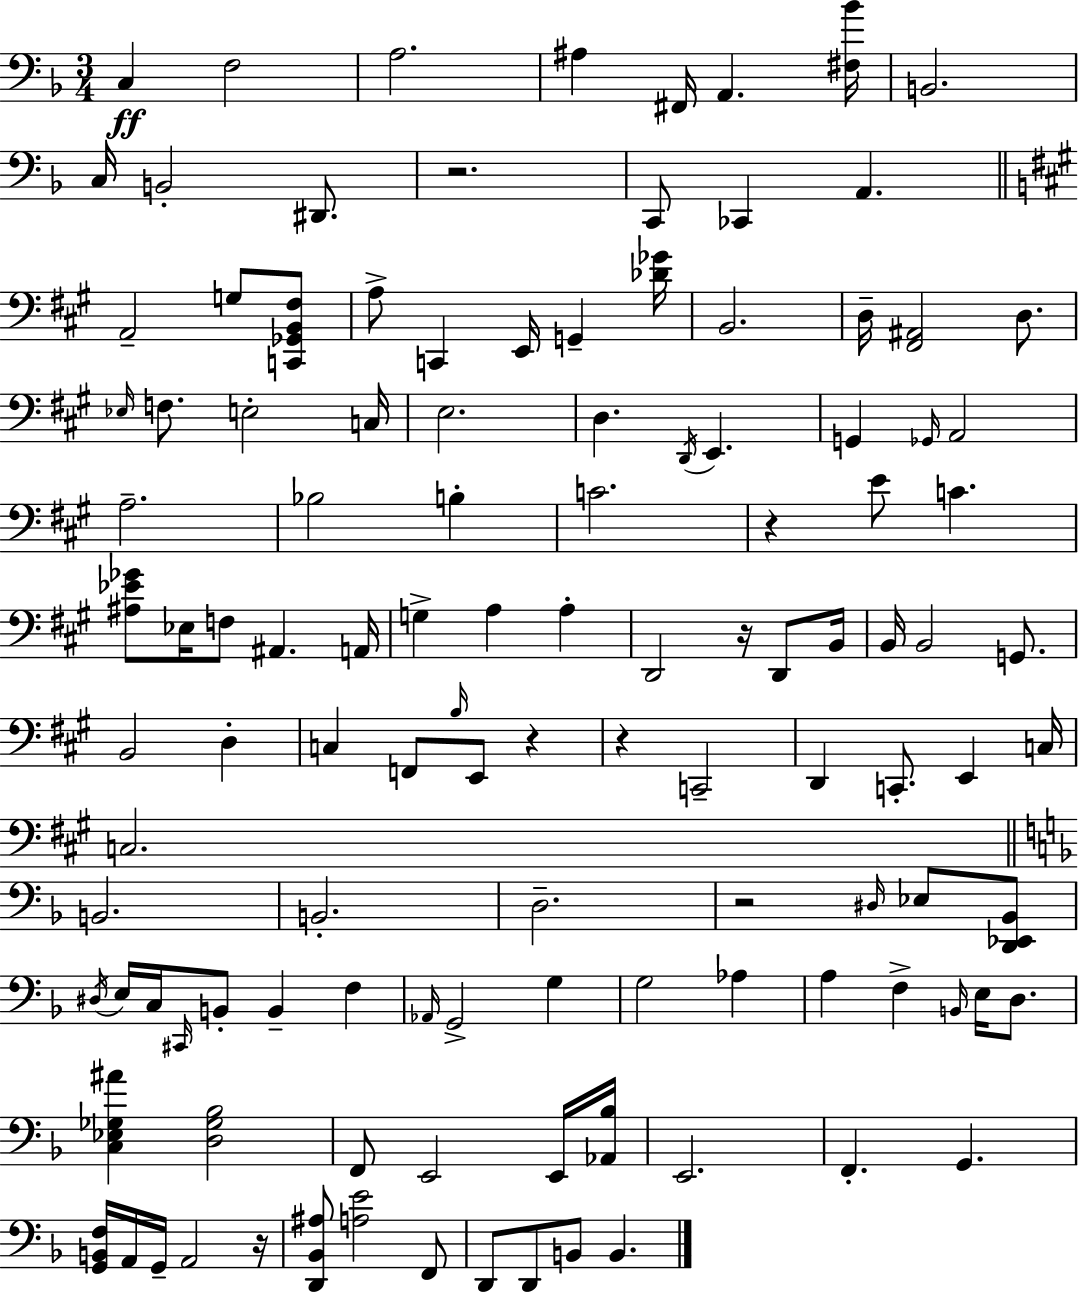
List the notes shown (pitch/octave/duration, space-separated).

C3/q F3/h A3/h. A#3/q F#2/s A2/q. [F#3,Bb4]/s B2/h. C3/s B2/h D#2/e. R/h. C2/e Cb2/q A2/q. A2/h G3/e [C2,Gb2,B2,F#3]/e A3/e C2/q E2/s G2/q [Db4,Gb4]/s B2/h. D3/s [F#2,A#2]/h D3/e. {Eb3/s} F3/e. E3/h C3/s E3/h. D3/q. {D2/s} E2/q. G2/q {Gb2/s} A2/h A3/h. Bb3/h B3/q C4/h. R/q E4/e C4/q. [A#3,Eb4,Gb4]/e Eb3/s F3/e A#2/q. A2/s G3/q A3/q A3/q D2/h R/s D2/e B2/s B2/s B2/h G2/e. B2/h D3/q C3/q F2/e {B3/s} E2/e R/q R/q C2/h D2/q C2/e. E2/q C3/s C3/h. B2/h. B2/h. D3/h. R/h {D#3/s} Eb3/e [D2,Eb2,Bb2]/e {D#3/s} E3/s C3/s {C#2/s} B2/e B2/q F3/q {Ab2/s} G2/h G3/q G3/h Ab3/q A3/q F3/q {B2/s} E3/s D3/e. [C3,Eb3,Gb3,A#4]/q [D3,Gb3,Bb3]/h F2/e E2/h E2/s [Ab2,Bb3]/s E2/h. F2/q. G2/q. [G2,B2,F3]/s A2/s G2/s A2/h R/s [D2,Bb2,A#3]/e [A3,E4]/h F2/e D2/e D2/e B2/e B2/q.